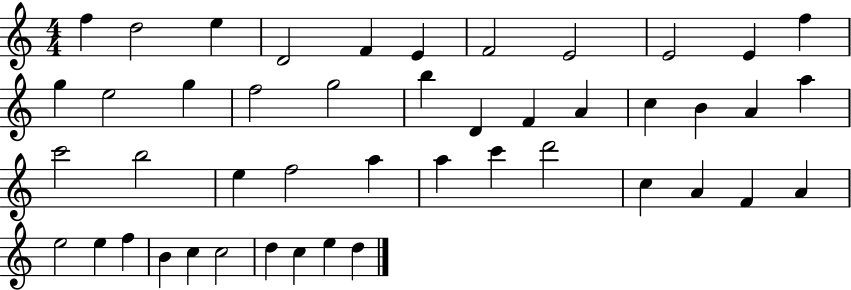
F5/q D5/h E5/q D4/h F4/q E4/q F4/h E4/h E4/h E4/q F5/q G5/q E5/h G5/q F5/h G5/h B5/q D4/q F4/q A4/q C5/q B4/q A4/q A5/q C6/h B5/h E5/q F5/h A5/q A5/q C6/q D6/h C5/q A4/q F4/q A4/q E5/h E5/q F5/q B4/q C5/q C5/h D5/q C5/q E5/q D5/q